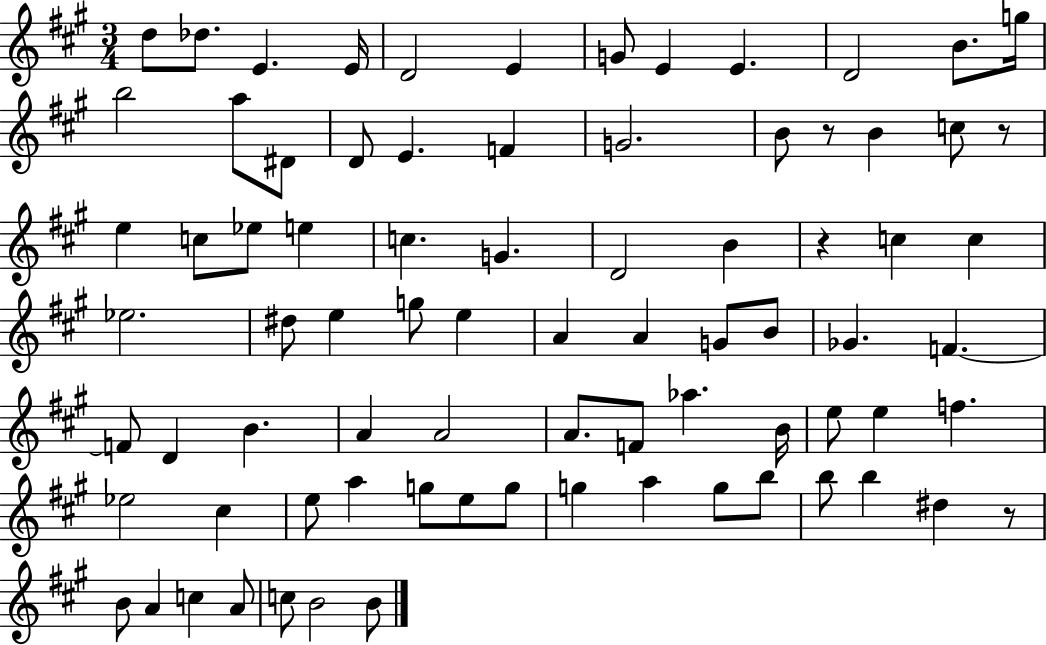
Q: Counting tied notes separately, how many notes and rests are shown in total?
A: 80